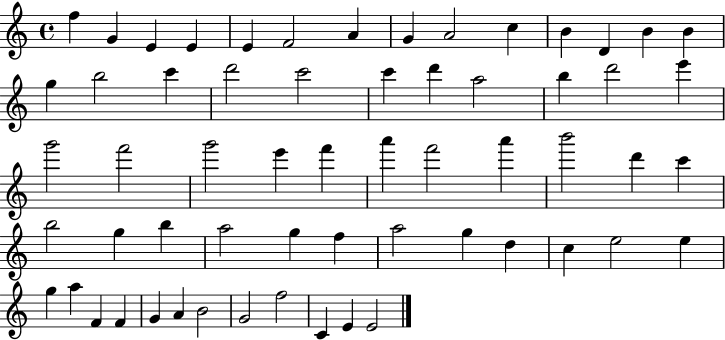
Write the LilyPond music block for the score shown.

{
  \clef treble
  \time 4/4
  \defaultTimeSignature
  \key c \major
  f''4 g'4 e'4 e'4 | e'4 f'2 a'4 | g'4 a'2 c''4 | b'4 d'4 b'4 b'4 | \break g''4 b''2 c'''4 | d'''2 c'''2 | c'''4 d'''4 a''2 | b''4 d'''2 e'''4 | \break g'''2 f'''2 | g'''2 e'''4 f'''4 | a'''4 f'''2 a'''4 | b'''2 d'''4 c'''4 | \break b''2 g''4 b''4 | a''2 g''4 f''4 | a''2 g''4 d''4 | c''4 e''2 e''4 | \break g''4 a''4 f'4 f'4 | g'4 a'4 b'2 | g'2 f''2 | c'4 e'4 e'2 | \break \bar "|."
}